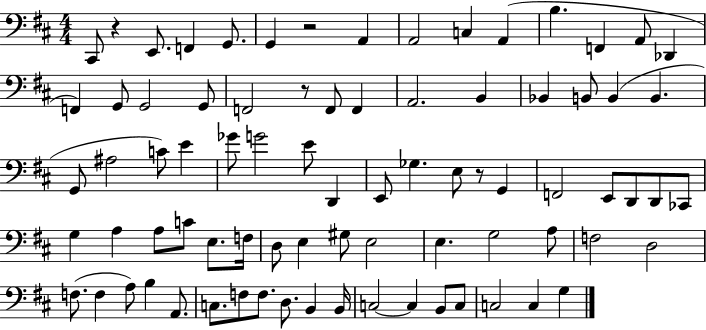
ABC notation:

X:1
T:
M:4/4
L:1/8
K:D clef=bass
C,, z2 E,,3/2 =F,,2 G,,3/2 | G,,2 z4 A,,2 | A,,4 =C,2 (A,,2 | B,3 =F,,2 A,, _D,,2 |
=F,,2) G,, G,,4 G,, | =F,,4 z =F,, =F,,2 | A,,6 B,,2 | _B,,2 =B,, (=B,,2 =B,,3 |
G,, ^A,4 =C) E2 | _G =G4 E D,,2 | E,, _G,3 E, z =G,,2 | =F,,4 E,, D,, D,, _C,, |
G,2 A,2 A, =C E,3/2 =F,/2 | D, E,2 ^G, E,4 | E,3 G,4 A, | =F,4 D,4 |
(=F,3/2 =F,2 A,) B,2 A,,3/2 | =C,3/2 =F, =F,3/2 D,3/2 B,,2 B,,/2 | =C,4- =C,2 B,, =C, | =C,4 =C,2 G,2 |]